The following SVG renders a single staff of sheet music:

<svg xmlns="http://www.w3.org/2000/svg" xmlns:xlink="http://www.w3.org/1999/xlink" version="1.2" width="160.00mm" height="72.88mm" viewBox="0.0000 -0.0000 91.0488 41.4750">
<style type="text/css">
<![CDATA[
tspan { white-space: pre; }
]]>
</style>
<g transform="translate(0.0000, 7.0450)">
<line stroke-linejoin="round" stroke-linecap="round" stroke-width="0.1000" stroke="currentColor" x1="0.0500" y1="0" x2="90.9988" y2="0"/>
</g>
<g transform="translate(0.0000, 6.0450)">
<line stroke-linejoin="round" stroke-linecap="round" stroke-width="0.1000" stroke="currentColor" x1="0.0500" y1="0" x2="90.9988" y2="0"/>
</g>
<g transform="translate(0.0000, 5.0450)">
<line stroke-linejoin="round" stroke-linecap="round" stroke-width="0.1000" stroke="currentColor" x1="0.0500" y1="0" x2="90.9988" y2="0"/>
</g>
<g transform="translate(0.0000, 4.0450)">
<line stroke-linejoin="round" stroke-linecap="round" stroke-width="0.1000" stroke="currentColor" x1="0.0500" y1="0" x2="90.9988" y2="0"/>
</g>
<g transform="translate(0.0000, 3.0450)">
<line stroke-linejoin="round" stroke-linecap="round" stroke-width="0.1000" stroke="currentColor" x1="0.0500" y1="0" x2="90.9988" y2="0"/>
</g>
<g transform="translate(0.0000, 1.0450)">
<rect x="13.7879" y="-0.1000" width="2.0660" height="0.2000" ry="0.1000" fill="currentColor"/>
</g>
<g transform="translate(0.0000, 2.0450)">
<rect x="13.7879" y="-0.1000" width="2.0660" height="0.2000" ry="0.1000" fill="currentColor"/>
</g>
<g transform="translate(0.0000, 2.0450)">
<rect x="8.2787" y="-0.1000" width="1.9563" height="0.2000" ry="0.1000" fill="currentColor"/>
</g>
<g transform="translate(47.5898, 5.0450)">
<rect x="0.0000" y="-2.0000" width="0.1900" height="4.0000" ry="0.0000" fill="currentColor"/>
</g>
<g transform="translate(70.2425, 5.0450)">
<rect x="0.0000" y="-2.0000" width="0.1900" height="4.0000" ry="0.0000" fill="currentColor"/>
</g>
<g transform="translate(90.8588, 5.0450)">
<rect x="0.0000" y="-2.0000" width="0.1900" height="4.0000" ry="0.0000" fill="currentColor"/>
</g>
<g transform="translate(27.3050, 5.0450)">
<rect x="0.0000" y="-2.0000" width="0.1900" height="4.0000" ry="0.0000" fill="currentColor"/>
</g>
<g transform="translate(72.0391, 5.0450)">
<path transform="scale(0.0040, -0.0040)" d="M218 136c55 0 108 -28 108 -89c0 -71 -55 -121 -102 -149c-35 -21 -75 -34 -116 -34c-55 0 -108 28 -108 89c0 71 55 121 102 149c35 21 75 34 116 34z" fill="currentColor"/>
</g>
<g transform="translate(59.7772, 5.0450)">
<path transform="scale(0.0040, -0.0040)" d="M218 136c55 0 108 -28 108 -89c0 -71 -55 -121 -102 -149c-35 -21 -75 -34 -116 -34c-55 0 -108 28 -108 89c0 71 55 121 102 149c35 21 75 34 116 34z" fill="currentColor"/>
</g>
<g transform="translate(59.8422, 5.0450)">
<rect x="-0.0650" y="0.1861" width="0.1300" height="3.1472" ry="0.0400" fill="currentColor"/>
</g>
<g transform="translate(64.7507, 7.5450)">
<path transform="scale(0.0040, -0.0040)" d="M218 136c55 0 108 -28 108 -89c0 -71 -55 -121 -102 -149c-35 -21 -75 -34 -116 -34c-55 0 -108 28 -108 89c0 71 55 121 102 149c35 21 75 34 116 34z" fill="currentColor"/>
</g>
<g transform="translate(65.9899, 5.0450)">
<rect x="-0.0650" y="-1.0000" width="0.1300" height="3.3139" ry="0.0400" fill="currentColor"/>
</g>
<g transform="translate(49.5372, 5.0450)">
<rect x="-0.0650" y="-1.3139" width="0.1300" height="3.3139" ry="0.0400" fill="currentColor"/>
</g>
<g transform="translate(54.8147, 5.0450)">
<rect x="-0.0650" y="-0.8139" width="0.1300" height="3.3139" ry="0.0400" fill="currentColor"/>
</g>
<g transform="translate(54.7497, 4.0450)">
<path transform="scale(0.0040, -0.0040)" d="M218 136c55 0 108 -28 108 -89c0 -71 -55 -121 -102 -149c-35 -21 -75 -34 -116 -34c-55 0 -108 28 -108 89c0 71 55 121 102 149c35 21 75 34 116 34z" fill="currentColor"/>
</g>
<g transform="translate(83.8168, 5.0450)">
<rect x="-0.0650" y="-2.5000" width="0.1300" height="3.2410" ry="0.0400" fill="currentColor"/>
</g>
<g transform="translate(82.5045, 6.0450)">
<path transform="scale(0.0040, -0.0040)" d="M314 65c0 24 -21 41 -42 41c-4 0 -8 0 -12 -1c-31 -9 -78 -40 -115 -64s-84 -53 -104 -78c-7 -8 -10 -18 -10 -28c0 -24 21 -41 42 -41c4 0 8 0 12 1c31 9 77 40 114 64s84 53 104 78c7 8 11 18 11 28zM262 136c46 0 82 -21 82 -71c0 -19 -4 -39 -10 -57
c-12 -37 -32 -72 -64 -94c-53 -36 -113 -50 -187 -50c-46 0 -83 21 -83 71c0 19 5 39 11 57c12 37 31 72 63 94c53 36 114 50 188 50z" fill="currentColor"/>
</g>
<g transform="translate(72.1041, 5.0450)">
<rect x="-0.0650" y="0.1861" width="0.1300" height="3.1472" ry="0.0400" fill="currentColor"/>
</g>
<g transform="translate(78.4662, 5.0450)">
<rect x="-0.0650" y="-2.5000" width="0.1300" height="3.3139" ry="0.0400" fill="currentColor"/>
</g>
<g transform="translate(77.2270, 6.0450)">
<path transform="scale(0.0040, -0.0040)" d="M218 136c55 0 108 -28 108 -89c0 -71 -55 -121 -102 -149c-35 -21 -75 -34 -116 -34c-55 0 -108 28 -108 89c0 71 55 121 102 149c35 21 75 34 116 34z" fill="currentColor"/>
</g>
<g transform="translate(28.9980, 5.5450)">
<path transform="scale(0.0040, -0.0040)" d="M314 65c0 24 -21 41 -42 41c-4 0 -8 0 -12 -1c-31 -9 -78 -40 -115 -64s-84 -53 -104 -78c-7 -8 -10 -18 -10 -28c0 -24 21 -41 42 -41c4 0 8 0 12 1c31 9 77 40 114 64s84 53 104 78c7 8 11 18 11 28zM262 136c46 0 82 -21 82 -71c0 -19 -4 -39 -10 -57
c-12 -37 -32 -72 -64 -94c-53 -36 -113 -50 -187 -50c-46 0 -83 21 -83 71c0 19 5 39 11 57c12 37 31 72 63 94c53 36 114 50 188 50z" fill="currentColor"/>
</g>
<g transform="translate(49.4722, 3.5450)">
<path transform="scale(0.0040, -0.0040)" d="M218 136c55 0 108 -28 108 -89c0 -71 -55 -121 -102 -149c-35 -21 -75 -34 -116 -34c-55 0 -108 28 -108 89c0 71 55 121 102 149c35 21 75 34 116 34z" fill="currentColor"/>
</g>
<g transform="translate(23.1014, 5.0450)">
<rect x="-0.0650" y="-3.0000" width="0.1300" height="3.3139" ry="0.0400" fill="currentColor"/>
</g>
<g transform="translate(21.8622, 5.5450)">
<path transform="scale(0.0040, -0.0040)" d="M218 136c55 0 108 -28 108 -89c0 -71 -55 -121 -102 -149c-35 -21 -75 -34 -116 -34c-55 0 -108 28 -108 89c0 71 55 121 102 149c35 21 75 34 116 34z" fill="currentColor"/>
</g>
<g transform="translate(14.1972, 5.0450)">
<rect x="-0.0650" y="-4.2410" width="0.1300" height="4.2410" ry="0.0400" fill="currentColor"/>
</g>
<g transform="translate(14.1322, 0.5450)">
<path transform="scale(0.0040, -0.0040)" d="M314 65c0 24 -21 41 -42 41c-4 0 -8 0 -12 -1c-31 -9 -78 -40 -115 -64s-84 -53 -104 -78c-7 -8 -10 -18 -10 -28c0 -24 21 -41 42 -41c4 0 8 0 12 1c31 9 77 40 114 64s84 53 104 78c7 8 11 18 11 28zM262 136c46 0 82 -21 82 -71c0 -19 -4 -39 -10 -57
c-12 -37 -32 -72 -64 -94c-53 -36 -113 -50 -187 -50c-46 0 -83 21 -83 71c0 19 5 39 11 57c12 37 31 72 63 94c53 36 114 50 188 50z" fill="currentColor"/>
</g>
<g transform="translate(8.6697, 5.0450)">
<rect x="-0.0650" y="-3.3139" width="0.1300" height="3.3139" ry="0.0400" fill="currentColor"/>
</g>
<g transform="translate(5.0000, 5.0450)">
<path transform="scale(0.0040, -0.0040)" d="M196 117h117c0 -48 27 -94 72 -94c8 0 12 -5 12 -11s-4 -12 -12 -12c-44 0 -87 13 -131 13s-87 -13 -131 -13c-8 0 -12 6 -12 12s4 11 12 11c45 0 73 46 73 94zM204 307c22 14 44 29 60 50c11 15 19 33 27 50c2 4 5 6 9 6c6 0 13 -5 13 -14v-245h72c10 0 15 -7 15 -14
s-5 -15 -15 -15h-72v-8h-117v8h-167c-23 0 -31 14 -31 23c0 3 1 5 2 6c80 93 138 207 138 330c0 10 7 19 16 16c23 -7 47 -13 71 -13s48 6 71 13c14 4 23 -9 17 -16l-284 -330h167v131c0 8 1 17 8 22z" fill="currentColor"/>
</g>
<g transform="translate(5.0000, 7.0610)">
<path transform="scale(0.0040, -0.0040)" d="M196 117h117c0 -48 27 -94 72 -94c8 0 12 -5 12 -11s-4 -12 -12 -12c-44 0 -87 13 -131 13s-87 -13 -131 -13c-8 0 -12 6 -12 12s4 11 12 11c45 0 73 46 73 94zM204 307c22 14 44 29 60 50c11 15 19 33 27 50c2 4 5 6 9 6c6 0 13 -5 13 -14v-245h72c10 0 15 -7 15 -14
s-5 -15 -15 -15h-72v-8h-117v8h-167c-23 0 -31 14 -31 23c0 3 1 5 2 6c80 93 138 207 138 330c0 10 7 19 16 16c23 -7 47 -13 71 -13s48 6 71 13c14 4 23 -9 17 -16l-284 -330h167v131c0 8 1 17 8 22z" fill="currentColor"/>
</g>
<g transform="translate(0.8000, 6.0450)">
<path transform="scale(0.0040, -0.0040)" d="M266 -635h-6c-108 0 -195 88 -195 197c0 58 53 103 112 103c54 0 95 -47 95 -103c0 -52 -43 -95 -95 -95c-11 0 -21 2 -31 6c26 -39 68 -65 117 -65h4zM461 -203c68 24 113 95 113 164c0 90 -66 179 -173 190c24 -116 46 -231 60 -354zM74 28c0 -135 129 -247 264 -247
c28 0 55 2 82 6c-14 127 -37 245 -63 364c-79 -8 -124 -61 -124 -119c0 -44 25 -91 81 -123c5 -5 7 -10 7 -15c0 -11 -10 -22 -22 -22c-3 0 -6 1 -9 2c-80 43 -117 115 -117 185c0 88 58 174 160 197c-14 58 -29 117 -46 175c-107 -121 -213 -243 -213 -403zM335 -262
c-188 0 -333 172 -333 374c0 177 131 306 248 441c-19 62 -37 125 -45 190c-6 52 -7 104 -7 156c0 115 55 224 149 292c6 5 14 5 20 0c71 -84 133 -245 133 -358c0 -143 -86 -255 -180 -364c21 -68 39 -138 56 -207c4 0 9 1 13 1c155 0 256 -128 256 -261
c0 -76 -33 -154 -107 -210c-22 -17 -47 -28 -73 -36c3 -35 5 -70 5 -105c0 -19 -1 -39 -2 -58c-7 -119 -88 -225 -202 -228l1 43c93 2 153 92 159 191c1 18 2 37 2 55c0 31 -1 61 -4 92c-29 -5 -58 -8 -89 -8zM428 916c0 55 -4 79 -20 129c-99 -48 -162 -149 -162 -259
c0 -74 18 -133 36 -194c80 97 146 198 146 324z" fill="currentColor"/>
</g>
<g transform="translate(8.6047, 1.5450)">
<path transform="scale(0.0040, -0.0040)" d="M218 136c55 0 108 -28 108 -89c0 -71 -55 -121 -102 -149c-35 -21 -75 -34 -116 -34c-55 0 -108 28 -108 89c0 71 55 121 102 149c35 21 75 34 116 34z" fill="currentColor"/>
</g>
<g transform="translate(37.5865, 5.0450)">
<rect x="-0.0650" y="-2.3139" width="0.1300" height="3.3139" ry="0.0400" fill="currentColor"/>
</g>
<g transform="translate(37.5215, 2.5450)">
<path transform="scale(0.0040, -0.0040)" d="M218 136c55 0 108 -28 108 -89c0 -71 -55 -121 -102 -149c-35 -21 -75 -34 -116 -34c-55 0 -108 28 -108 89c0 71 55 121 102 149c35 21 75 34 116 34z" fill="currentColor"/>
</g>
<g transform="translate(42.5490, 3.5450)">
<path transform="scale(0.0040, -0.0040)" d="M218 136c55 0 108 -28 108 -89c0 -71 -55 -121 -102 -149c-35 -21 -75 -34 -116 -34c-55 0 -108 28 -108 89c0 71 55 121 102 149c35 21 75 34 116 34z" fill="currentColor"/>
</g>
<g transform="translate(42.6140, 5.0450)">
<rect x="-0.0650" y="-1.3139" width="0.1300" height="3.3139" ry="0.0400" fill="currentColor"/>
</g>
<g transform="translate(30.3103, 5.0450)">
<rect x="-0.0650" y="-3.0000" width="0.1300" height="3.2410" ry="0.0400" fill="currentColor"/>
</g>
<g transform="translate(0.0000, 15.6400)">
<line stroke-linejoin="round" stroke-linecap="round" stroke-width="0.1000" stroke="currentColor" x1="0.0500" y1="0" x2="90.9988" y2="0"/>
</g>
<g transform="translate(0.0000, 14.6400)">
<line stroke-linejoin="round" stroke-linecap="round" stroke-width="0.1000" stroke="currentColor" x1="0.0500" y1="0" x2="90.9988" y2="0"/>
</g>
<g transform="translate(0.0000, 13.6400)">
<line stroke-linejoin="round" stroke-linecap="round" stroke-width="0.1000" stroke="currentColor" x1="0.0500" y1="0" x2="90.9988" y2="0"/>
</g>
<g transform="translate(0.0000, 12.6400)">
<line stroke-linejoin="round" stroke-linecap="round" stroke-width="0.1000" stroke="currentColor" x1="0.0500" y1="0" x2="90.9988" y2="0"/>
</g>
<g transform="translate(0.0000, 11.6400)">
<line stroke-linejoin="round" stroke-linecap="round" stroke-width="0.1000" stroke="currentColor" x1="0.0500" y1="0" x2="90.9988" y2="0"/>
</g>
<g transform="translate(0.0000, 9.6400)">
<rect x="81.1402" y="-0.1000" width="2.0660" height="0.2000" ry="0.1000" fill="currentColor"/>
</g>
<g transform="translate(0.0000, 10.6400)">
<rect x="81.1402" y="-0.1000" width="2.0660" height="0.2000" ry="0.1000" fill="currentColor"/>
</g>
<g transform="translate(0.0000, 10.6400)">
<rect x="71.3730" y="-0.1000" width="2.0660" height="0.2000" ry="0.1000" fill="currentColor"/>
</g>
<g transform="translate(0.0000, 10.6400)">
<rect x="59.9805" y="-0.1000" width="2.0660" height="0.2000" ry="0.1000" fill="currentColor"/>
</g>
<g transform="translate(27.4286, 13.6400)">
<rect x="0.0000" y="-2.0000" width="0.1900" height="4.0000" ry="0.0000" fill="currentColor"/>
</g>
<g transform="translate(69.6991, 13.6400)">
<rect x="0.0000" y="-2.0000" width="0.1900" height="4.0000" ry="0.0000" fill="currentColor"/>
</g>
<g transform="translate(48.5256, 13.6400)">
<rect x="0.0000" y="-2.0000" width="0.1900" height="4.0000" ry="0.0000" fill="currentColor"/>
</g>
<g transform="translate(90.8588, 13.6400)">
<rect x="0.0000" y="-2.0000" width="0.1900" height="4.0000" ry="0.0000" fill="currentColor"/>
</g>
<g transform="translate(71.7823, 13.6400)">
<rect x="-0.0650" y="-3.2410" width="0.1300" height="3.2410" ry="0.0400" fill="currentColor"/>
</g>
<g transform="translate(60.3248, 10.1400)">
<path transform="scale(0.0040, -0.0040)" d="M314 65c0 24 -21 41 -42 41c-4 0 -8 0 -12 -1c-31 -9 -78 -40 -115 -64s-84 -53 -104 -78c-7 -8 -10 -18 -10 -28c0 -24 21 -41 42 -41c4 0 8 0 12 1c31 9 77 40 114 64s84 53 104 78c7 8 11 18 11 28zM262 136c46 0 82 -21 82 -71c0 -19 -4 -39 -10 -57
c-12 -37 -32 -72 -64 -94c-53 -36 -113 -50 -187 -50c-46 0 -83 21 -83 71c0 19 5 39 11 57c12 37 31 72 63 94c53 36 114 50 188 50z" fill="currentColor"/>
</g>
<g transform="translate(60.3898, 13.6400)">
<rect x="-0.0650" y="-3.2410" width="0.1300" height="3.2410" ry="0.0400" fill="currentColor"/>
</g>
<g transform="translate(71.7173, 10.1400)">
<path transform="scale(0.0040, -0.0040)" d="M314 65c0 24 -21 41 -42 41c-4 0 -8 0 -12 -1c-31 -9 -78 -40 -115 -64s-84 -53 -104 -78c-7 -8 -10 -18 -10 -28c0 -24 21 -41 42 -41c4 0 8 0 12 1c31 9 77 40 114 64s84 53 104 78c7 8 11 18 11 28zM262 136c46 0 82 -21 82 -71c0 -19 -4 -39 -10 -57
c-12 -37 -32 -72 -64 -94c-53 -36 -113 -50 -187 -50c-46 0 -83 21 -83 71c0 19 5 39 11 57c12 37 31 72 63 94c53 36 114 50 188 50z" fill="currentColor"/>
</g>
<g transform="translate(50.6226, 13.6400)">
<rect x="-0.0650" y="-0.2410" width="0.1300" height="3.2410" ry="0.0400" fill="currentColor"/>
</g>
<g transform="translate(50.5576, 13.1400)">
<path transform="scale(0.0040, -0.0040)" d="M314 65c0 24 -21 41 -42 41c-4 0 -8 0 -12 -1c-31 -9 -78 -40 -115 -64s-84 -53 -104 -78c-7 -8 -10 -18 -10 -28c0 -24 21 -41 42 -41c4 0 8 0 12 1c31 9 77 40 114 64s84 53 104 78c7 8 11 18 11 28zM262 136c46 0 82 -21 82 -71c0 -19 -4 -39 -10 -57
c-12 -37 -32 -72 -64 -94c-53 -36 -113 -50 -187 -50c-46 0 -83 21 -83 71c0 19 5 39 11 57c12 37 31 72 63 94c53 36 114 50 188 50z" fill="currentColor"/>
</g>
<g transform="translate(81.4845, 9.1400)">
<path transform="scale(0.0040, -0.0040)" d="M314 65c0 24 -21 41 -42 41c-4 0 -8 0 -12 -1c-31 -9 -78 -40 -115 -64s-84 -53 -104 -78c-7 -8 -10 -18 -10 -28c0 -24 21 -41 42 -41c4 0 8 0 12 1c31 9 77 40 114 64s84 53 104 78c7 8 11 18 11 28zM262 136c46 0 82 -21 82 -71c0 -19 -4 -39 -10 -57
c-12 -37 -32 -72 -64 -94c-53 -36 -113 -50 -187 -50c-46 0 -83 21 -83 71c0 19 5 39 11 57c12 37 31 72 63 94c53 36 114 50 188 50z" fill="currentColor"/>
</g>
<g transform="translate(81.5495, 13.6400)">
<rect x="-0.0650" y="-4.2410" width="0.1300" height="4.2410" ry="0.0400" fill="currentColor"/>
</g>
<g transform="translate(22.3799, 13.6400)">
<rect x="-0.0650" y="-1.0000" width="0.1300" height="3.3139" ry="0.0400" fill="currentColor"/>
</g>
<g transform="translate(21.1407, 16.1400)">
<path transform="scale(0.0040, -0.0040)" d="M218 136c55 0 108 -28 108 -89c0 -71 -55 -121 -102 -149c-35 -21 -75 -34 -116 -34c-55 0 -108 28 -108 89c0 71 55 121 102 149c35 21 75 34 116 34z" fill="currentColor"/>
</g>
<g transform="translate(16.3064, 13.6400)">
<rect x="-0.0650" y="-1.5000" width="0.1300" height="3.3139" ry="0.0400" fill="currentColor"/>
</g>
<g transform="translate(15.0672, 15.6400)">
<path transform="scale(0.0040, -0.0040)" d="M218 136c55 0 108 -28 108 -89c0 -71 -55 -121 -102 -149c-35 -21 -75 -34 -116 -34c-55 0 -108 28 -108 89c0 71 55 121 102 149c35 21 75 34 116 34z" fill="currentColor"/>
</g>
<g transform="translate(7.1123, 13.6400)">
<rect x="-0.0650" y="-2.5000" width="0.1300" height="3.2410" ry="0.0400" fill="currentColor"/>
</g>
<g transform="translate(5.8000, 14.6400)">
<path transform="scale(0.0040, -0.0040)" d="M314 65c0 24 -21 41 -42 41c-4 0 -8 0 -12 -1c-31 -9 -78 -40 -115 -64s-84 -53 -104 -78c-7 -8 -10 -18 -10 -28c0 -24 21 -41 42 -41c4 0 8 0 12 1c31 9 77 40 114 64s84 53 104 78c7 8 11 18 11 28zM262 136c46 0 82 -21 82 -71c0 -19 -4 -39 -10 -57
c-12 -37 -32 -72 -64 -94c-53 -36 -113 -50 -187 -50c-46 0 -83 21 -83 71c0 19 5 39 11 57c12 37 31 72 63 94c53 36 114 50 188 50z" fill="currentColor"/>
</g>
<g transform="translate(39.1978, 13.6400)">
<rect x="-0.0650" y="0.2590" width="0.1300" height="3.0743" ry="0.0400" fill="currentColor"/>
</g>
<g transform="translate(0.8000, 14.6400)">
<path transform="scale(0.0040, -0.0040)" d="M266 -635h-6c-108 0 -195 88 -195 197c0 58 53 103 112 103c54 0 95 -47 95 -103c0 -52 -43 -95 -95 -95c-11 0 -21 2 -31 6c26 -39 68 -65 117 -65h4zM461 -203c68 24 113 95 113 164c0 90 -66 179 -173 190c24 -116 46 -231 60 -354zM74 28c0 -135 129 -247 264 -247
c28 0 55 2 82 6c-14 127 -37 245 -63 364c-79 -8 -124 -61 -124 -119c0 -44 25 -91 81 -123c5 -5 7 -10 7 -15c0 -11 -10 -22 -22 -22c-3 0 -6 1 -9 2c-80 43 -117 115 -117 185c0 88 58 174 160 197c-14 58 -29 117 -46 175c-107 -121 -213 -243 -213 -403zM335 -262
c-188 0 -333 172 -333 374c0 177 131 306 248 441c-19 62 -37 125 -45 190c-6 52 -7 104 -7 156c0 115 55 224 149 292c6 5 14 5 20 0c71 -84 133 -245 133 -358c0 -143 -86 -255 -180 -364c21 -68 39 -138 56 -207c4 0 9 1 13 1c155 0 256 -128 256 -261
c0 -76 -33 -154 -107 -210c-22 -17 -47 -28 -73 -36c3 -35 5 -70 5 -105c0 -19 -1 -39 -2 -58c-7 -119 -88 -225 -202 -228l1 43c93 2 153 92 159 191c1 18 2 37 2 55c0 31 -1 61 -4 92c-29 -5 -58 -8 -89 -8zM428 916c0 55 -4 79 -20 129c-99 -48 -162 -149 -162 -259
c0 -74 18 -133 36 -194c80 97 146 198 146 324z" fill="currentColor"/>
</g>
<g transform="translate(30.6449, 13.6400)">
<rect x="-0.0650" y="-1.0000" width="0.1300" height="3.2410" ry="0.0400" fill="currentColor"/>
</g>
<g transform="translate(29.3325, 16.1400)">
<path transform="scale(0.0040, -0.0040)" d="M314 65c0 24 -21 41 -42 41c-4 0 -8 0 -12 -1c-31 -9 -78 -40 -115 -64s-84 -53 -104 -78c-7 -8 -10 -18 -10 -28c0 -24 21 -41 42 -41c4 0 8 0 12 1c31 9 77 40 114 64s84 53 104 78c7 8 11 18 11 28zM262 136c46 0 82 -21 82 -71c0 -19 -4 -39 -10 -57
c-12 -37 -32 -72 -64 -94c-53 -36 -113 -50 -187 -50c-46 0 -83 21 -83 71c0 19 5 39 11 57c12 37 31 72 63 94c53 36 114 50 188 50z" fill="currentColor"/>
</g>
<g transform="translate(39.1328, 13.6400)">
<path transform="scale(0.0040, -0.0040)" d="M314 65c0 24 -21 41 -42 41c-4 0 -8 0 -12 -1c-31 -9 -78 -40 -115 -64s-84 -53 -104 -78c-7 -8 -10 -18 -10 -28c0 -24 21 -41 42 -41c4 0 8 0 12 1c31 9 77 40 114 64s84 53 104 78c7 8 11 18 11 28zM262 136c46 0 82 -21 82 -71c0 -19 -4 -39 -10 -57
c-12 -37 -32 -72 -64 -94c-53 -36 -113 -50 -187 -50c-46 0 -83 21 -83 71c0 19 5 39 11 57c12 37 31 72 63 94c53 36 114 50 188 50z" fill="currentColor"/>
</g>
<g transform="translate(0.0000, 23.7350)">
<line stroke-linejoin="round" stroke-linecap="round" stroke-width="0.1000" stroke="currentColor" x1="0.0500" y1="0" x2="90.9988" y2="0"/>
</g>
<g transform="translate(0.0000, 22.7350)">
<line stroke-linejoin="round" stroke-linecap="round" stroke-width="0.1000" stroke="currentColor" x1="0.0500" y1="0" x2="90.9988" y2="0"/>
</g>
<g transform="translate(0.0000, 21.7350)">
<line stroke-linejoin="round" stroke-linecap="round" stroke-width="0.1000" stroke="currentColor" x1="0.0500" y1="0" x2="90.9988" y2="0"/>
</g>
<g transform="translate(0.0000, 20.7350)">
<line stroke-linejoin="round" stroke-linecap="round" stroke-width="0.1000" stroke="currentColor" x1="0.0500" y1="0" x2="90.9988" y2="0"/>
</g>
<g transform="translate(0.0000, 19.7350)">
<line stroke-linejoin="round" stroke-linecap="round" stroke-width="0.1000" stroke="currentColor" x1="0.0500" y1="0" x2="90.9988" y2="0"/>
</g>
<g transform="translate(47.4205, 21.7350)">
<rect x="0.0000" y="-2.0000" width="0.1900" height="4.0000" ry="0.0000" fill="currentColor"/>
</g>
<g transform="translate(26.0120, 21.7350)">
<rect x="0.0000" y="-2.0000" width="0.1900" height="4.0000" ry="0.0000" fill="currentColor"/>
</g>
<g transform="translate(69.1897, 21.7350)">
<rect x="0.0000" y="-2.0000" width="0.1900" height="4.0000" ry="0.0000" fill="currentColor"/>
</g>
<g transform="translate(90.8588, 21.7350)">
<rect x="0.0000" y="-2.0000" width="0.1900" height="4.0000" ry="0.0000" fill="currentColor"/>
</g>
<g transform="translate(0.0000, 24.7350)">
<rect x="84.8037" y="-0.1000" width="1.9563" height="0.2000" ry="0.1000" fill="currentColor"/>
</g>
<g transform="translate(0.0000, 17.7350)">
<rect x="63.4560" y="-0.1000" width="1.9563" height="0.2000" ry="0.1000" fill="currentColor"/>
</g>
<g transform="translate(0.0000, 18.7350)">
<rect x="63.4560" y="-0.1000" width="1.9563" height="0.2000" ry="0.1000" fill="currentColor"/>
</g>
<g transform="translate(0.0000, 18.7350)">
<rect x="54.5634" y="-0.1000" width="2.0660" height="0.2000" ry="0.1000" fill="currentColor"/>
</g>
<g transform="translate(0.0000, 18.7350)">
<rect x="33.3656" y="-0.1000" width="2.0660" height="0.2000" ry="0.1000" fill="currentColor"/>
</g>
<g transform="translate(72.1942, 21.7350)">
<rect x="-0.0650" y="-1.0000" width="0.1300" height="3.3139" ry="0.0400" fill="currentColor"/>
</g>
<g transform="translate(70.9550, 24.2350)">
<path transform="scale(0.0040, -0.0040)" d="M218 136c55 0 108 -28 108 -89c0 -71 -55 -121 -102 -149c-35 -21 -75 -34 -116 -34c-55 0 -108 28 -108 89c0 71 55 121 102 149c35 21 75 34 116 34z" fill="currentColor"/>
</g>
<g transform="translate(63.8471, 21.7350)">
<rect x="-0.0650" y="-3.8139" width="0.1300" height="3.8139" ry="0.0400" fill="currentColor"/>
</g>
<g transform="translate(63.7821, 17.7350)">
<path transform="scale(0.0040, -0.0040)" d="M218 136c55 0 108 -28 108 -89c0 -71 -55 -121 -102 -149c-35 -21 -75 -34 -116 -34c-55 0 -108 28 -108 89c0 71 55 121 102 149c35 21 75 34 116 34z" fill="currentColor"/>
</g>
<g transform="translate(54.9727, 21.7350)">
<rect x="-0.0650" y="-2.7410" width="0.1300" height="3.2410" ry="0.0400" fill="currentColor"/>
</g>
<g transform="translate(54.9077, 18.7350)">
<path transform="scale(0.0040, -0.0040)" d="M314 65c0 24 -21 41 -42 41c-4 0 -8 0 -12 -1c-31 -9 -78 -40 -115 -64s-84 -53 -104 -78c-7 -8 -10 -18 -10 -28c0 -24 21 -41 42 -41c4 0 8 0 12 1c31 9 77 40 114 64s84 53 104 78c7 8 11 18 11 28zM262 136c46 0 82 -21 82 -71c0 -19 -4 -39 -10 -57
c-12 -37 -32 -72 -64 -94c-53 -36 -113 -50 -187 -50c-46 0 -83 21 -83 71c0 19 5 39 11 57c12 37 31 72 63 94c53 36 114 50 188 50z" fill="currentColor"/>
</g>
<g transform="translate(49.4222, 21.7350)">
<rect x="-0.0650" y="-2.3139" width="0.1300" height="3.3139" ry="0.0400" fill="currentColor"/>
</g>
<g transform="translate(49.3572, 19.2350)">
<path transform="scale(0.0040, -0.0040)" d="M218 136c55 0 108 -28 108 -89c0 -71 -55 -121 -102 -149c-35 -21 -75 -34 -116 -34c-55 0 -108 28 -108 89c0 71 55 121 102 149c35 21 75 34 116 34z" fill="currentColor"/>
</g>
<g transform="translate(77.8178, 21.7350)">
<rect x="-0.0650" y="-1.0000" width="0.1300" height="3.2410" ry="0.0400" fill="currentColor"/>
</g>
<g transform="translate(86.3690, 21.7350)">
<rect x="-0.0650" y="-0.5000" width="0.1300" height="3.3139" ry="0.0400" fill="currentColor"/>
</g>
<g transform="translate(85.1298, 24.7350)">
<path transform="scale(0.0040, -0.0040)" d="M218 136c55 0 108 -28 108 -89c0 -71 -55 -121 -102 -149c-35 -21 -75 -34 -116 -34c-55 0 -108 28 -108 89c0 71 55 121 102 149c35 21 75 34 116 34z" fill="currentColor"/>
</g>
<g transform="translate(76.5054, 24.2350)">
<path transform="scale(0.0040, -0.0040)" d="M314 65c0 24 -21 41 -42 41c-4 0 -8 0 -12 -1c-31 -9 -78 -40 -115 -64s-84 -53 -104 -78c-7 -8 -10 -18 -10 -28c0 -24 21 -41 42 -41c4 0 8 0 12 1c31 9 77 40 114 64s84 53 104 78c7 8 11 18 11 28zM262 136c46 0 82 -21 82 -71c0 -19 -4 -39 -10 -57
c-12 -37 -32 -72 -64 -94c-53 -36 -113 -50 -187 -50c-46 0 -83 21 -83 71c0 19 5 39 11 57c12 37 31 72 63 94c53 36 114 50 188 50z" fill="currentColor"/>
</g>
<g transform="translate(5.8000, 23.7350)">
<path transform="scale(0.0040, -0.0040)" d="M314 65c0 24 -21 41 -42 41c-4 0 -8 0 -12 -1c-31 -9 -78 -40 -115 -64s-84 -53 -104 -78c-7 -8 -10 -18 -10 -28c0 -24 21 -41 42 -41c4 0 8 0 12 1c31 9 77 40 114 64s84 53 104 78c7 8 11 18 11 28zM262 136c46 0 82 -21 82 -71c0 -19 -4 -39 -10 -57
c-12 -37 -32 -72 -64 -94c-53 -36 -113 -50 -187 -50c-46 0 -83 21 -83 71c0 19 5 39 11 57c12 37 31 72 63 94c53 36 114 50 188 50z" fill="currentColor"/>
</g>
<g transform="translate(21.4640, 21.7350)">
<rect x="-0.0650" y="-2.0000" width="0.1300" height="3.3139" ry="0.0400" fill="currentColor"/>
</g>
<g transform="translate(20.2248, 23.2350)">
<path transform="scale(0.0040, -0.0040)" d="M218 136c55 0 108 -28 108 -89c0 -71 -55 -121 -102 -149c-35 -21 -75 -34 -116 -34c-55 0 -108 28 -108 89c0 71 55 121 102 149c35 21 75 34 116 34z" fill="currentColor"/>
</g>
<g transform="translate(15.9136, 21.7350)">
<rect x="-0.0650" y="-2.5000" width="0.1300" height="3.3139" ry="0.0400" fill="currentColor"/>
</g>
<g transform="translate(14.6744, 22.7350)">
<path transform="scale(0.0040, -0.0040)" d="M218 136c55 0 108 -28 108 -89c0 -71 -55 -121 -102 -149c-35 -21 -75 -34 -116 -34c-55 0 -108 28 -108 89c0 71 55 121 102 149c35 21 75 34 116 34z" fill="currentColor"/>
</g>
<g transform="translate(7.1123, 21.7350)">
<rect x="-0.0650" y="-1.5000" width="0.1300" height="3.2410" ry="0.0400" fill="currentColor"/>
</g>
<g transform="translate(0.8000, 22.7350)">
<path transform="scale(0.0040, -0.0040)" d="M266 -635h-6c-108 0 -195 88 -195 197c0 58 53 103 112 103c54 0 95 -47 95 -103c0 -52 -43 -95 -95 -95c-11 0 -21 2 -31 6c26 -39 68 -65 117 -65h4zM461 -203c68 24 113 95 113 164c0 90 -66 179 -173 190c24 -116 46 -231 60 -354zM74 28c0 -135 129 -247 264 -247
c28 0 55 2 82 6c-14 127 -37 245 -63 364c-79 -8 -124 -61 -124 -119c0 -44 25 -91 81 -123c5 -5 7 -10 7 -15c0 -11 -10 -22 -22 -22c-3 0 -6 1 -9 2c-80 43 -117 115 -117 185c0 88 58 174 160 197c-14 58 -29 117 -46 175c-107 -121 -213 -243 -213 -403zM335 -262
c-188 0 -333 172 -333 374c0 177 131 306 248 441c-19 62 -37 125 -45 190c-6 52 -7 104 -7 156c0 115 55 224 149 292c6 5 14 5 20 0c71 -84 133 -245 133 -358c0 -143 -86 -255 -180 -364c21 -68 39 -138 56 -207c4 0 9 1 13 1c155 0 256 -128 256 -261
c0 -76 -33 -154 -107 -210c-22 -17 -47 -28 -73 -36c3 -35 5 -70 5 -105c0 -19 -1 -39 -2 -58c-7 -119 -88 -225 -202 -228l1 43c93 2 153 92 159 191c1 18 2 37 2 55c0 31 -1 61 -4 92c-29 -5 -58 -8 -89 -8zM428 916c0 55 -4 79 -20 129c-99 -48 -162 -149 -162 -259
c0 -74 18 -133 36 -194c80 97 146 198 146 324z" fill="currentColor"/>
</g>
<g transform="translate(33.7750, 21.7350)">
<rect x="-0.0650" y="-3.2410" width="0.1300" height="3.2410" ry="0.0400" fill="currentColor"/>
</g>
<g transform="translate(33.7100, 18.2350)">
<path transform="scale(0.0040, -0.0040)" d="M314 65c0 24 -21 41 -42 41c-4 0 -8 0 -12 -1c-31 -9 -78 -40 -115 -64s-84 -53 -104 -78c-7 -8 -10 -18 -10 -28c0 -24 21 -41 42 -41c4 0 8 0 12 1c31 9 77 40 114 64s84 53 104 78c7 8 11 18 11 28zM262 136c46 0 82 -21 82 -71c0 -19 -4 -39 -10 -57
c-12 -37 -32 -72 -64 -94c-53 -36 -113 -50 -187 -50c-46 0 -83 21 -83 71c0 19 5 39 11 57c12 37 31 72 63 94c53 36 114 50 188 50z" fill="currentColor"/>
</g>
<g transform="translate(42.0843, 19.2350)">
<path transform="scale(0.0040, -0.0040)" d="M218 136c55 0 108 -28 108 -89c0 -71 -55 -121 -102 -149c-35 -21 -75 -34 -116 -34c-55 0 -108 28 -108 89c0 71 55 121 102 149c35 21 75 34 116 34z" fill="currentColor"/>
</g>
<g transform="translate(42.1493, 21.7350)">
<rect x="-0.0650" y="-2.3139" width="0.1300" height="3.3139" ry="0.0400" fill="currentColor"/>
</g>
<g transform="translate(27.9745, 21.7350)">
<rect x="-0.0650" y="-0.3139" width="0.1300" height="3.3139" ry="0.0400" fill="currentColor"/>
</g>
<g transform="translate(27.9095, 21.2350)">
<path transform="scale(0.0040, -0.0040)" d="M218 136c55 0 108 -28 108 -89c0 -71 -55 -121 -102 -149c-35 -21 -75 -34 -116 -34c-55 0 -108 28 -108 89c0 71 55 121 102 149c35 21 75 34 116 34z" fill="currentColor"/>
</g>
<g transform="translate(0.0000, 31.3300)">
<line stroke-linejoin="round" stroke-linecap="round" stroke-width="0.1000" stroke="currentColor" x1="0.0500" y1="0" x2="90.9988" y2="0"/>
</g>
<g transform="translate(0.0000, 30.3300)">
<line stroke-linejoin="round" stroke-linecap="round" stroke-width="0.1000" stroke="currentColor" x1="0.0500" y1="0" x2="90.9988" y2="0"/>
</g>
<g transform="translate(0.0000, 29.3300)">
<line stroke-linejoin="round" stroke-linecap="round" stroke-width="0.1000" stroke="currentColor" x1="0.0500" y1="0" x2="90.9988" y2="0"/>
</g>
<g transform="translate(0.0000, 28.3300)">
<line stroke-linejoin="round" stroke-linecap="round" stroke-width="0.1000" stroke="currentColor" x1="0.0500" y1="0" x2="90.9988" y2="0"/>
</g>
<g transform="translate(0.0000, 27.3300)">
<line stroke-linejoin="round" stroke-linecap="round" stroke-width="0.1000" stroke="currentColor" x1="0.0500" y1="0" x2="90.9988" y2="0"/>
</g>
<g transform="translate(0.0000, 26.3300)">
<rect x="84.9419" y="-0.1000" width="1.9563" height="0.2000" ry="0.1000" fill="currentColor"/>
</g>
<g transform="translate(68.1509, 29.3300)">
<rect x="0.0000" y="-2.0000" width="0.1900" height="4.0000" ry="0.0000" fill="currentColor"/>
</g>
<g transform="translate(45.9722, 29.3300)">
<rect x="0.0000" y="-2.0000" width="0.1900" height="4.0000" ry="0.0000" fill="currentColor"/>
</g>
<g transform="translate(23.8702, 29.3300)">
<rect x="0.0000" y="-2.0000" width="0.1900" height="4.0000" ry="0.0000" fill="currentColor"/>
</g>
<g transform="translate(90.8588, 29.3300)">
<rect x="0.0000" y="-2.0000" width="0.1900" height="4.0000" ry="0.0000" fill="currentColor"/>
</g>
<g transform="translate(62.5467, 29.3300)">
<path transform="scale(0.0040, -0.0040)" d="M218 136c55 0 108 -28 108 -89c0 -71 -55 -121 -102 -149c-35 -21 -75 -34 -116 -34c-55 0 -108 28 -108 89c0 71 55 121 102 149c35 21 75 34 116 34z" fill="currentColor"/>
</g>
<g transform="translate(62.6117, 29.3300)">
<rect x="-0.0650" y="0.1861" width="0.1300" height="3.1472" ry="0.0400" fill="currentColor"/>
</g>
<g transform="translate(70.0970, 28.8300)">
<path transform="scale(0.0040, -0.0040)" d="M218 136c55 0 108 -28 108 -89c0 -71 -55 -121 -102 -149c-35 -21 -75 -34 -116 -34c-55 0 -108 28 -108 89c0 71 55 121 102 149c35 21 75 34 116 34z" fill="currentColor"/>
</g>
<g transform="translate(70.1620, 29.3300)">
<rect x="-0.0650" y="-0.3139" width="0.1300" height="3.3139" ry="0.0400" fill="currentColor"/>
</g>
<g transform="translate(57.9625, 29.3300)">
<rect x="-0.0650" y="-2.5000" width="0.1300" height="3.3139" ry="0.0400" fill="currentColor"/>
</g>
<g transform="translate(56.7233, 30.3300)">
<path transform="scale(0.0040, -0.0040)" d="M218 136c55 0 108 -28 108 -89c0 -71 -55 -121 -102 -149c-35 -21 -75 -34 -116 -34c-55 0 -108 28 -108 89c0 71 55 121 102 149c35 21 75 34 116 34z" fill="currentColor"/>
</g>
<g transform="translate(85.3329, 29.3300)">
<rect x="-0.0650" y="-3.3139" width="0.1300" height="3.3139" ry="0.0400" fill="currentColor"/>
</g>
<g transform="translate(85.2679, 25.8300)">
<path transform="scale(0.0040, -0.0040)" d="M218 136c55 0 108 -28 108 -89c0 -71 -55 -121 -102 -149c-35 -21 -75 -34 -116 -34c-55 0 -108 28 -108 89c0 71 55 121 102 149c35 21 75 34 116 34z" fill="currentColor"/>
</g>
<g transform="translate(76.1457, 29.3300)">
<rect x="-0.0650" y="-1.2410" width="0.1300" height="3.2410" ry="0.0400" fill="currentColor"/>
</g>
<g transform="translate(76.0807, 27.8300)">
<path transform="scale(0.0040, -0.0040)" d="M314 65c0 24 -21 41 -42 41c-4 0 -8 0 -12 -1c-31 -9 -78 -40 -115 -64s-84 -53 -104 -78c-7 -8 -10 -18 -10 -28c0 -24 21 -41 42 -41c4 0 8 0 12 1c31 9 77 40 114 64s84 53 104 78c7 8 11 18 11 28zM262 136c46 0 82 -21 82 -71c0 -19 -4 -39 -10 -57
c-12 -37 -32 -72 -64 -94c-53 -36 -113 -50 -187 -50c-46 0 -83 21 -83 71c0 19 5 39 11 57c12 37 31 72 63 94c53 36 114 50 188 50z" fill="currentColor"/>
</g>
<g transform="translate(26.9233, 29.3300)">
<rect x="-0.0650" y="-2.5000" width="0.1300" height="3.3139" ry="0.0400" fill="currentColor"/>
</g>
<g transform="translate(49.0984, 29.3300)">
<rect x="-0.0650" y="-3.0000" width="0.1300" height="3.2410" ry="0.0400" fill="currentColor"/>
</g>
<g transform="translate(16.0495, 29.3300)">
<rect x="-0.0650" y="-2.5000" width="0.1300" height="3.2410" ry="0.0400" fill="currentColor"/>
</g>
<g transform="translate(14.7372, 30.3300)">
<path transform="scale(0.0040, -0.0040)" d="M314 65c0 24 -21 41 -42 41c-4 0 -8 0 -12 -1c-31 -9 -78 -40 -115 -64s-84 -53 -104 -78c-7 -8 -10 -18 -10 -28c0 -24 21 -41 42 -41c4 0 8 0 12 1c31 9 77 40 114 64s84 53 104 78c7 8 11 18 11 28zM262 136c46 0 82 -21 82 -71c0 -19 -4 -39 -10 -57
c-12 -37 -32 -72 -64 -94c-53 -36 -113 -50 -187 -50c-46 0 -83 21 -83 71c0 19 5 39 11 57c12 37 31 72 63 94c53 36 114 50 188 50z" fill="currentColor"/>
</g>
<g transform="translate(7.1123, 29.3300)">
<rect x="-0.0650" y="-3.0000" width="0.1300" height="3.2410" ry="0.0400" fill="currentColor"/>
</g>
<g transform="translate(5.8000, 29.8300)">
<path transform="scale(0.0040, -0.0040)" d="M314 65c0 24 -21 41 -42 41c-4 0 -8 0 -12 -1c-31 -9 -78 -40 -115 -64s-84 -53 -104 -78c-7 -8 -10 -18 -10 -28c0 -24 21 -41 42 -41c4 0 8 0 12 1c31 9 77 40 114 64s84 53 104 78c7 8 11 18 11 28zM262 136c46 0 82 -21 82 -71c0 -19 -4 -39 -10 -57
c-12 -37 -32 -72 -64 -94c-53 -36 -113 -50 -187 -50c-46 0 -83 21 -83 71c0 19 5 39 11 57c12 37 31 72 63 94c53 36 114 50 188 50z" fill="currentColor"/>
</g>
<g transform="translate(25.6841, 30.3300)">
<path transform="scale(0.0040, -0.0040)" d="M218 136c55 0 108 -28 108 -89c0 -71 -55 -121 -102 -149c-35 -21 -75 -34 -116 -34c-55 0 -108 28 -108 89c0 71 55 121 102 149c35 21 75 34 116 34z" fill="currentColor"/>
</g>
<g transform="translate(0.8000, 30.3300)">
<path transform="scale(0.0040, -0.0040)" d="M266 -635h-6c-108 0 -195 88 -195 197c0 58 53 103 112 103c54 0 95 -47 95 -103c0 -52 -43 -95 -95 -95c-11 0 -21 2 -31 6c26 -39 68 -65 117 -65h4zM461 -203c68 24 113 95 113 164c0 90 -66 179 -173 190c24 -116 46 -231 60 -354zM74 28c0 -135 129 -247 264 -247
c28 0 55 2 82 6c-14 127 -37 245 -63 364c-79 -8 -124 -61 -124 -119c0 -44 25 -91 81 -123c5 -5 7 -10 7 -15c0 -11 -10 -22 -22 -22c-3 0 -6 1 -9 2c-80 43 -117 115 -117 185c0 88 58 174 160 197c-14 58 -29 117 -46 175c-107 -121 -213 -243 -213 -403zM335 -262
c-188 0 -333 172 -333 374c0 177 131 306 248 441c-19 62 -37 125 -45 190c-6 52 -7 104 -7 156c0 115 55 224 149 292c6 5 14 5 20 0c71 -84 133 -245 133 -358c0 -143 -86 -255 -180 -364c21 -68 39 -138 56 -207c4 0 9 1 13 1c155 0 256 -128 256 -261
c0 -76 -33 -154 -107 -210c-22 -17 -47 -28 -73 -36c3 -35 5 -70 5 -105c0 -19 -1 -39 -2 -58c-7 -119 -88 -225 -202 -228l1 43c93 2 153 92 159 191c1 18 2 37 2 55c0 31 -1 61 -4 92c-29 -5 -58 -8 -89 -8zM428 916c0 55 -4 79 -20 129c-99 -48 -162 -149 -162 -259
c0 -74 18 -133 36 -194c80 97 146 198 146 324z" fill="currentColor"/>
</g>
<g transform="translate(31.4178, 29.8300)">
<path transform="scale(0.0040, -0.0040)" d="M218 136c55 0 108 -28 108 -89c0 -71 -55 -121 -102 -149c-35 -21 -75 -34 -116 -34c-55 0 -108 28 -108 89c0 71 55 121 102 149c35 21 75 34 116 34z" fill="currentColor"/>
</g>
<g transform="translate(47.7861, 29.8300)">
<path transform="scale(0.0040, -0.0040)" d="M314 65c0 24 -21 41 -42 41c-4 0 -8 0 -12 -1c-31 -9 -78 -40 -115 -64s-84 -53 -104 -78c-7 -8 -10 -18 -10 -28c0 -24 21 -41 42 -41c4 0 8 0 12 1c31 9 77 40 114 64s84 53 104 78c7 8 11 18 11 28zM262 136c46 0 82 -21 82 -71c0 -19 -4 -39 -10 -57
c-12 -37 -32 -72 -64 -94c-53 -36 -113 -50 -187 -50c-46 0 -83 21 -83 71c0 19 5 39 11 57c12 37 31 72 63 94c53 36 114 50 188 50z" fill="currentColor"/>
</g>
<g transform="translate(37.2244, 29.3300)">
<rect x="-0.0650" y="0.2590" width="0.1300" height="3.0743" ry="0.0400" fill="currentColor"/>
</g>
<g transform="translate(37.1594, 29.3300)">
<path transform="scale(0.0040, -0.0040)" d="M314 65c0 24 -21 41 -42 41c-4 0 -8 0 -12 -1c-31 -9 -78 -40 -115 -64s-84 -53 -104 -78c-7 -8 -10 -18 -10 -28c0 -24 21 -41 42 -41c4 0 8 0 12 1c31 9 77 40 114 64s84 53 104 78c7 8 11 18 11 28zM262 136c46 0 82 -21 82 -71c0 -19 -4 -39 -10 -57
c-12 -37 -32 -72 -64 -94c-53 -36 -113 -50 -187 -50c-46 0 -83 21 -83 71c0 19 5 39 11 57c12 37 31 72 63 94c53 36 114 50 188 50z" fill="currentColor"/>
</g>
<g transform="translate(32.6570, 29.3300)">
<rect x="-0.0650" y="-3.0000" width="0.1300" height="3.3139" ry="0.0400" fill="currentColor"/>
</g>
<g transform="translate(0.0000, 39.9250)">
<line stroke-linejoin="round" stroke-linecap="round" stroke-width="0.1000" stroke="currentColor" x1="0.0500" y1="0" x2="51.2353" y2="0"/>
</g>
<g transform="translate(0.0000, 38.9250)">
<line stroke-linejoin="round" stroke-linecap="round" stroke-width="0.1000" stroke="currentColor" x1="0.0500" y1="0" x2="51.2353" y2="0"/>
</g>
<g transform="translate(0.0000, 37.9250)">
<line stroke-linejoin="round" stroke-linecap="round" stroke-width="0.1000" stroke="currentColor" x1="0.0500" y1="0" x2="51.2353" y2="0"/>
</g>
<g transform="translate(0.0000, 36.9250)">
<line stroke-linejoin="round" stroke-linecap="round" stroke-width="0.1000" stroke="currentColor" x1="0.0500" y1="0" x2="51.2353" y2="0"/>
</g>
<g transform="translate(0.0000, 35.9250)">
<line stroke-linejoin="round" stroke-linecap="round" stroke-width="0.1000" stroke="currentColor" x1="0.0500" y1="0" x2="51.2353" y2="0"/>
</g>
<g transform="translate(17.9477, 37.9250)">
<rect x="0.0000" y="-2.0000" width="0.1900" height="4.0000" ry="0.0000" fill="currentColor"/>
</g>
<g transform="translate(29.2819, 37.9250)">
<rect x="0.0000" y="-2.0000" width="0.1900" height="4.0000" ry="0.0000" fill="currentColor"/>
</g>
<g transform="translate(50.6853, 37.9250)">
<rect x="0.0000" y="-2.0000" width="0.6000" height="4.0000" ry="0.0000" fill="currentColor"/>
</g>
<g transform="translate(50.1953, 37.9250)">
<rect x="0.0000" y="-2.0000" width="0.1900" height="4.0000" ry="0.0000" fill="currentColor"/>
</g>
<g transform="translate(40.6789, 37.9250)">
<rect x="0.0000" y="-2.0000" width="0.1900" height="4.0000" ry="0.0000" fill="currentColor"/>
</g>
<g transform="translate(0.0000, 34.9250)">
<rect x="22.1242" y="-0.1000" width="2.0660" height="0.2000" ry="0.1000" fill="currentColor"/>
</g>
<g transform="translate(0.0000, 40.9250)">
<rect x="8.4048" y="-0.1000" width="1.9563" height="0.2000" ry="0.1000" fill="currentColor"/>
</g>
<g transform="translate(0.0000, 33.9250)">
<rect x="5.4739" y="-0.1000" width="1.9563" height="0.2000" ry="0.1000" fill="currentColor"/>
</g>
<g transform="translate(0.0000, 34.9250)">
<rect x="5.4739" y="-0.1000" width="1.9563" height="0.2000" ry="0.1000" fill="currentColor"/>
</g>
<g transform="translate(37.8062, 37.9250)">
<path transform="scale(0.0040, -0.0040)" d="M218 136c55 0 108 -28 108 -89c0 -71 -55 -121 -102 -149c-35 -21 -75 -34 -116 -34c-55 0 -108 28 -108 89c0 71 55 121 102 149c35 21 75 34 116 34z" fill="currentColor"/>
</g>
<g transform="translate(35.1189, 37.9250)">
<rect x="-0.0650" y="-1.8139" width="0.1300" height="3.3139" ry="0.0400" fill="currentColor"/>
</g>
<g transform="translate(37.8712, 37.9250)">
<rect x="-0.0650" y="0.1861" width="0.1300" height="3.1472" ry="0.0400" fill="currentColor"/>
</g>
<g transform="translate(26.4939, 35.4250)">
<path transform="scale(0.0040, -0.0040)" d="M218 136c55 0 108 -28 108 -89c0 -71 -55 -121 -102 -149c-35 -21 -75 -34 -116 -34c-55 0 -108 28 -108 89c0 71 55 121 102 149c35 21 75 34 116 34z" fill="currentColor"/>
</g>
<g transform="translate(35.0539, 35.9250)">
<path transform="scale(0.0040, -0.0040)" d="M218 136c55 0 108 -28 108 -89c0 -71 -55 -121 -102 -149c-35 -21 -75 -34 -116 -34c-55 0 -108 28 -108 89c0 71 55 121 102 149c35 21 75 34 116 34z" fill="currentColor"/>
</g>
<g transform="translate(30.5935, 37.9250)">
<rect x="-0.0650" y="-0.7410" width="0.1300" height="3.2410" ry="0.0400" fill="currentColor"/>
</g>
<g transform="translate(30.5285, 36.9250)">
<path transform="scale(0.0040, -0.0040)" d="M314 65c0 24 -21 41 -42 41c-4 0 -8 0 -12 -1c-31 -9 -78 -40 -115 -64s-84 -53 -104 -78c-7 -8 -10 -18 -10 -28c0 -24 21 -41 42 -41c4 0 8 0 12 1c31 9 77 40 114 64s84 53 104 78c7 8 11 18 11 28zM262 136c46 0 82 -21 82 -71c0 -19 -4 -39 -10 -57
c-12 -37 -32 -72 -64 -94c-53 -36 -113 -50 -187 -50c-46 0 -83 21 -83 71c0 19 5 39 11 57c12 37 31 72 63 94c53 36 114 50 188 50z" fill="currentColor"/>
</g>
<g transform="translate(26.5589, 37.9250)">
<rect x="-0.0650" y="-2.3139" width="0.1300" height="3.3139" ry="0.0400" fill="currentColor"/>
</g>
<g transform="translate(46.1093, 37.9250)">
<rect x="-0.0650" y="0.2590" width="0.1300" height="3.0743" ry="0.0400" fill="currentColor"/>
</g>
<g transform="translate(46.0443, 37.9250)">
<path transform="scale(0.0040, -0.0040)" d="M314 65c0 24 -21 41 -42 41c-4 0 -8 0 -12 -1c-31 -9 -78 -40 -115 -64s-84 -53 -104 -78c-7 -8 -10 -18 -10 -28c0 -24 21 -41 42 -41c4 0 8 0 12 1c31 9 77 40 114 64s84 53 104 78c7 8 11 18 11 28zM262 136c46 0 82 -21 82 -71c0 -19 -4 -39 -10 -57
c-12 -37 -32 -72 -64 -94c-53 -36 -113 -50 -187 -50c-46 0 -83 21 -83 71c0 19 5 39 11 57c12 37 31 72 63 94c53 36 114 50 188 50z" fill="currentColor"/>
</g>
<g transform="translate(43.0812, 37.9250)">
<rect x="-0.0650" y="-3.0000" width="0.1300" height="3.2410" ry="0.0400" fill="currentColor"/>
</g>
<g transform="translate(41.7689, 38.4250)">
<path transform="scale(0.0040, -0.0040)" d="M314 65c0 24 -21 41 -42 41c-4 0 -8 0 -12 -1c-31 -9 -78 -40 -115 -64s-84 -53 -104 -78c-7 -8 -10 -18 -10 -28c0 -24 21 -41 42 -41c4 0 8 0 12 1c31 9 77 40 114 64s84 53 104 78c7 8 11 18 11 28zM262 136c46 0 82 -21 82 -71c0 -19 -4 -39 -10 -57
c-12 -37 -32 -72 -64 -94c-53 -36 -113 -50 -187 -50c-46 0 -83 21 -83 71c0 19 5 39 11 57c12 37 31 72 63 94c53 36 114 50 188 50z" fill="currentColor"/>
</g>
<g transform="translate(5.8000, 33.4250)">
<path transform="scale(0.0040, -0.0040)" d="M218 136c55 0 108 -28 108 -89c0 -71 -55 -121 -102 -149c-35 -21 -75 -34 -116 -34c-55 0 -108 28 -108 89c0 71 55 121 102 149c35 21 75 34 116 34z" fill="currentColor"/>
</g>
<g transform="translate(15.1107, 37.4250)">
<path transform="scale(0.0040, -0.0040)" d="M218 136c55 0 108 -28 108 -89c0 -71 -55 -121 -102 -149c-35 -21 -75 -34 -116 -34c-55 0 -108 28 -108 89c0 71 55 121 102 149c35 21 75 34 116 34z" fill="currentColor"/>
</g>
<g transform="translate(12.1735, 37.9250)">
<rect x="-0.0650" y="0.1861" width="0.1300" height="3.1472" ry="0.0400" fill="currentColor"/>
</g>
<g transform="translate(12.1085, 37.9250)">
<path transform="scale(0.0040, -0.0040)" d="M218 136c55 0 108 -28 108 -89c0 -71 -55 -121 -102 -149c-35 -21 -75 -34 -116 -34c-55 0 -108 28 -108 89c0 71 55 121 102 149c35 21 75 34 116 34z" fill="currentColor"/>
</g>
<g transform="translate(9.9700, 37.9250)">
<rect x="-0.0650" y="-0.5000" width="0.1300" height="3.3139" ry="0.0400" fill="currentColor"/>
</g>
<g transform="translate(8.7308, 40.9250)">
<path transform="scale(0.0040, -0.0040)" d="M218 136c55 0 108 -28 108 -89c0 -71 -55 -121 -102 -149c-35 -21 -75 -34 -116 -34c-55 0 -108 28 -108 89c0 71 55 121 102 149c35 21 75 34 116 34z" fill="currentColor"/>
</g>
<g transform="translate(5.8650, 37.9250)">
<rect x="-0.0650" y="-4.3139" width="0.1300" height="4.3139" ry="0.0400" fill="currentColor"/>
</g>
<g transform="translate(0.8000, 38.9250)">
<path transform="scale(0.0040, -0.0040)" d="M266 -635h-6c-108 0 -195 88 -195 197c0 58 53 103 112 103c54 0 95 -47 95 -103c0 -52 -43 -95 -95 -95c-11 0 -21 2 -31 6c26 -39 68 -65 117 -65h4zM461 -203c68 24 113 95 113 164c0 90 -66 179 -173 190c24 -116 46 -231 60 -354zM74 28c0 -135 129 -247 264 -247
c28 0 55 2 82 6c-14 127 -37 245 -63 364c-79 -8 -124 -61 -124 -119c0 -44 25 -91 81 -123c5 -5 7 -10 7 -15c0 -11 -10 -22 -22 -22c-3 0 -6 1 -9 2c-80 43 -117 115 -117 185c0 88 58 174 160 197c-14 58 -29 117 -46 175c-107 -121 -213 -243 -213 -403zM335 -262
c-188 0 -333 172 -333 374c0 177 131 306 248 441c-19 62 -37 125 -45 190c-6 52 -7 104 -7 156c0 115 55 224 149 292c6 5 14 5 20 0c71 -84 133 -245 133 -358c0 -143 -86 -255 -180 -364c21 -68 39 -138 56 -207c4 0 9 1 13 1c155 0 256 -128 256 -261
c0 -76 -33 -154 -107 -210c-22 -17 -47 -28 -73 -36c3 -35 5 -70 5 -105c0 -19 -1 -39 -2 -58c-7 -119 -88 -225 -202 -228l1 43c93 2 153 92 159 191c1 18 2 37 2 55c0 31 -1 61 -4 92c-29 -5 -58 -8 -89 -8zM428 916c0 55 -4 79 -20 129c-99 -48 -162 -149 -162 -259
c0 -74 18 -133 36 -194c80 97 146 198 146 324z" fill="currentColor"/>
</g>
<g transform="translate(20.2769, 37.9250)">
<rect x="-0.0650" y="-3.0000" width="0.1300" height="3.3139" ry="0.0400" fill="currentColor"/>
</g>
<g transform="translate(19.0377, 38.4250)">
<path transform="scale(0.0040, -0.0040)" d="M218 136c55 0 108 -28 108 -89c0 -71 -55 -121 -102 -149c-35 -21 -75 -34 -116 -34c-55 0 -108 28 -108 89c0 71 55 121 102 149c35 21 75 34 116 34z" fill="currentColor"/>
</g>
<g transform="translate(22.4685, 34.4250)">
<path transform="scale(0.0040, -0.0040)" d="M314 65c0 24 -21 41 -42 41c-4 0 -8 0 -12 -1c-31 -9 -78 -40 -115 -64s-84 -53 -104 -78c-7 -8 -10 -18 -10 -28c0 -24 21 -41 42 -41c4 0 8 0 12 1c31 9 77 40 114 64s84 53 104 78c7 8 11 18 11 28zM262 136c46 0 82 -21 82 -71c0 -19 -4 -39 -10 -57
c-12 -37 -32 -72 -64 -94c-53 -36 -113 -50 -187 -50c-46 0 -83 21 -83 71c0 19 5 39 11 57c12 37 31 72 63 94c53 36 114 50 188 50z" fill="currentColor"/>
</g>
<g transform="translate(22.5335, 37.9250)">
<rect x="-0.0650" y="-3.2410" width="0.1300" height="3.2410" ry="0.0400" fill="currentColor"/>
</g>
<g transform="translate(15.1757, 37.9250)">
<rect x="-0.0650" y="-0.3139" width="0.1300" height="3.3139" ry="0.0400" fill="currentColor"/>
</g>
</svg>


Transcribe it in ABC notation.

X:1
T:
M:4/4
L:1/8
K:C
b2 d'4 A2 | A4 g2 e2 | e2 d2 B2 D2 | B2 G2 G4 |
G4 E2 D2 | D4 B4 | c4 b4 | b4 d'4 |
E4 G2 F2 | c2 b4 g2 | g2 a4 c'2 | D2 D4 C2 |
A4 G4 | G2 A2 B4 | A4 G2 B2 | c2 e4 b2 |
d'2 C2 B2 c2 | A2 b4 g2 | d4 f2 B2 | A4 B4 |]